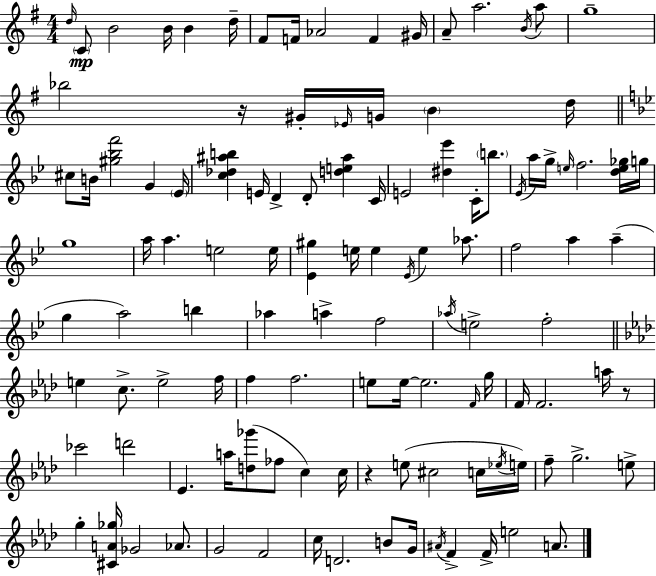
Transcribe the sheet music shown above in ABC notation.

X:1
T:
M:4/4
L:1/8
K:G
{d/2} !mp!C B4 B/2 B2 !tenuto!d/2 | F =F/2 _A4 =F2 ^G/2 | !tenuto!A a6 {/B/2} a | !tenuto!g8 |
_b4 z/2 .^G/2 {_E/2} =G/2 =B2 d/2 ||
K:Gm
^c =B/2 [^g_bf']4 =G2 E/2 | [c_d^a=b]2 =E/2 !accent!=D2 .=D [=d=e^a]2 C/2 | =E4 [^d_e']2 .C/2 =b3/2 | {/E/2} a/2 !accent!g/2 {=e/2} f6 [d=e_g]/2 =g/2 |
g8 | a/2 a3 =e4 =e/2 | [E^g]2 =e/2 =e2 {/_E/2} =e2 _a3/2 | f4 a2 (!tenuto!a2 |
g2 a4) =b2 | _a2 !accent!=a2 f4 | {/_a/2} !accent!=e4 .f4 ||
K:Ab
=e2 !accent!c3/2 !accent!=e4 f/2 | f2 f6 | =e =e/2- =e6 {F/2} g/2 | F/2 F6 =a/2 z |
_c'4 =d'4 | E3 =a/2 ([=d_g'] _f c2) c/2 | z2 (=e ^c4 =c/2 {/_e/2} =e/2) | !tenuto!f !accent!g6 !accent!=e |
.g2 [^C=A_g]/2 _G4 _A3/2 | G4 F4 | c/2 =D6 =B G/2 | {/^A/2} !accent!F2 !accent!F/2 =e4 =A3/2 |]